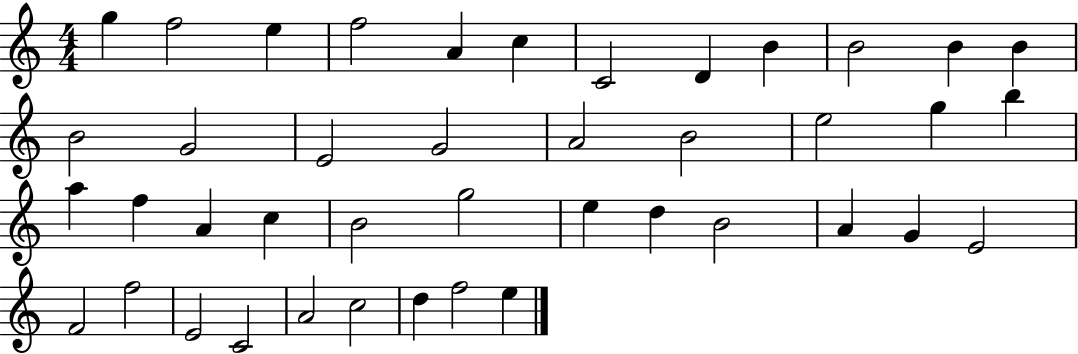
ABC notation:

X:1
T:
M:4/4
L:1/8
K:C
g2 f4 e2 | f4 A2 c2 | C4 D2 B2 | B4 B2 B2 |
B4 G4 | E4 G4 | A4 B4 | e4 g2 b2 |
a2 f2 A2 c2 | B4 g4 | e2 d2 B4 | A2 G2 E4 |
F4 f4 | E4 C4 | A4 c4 | d2 f4 e2 |]